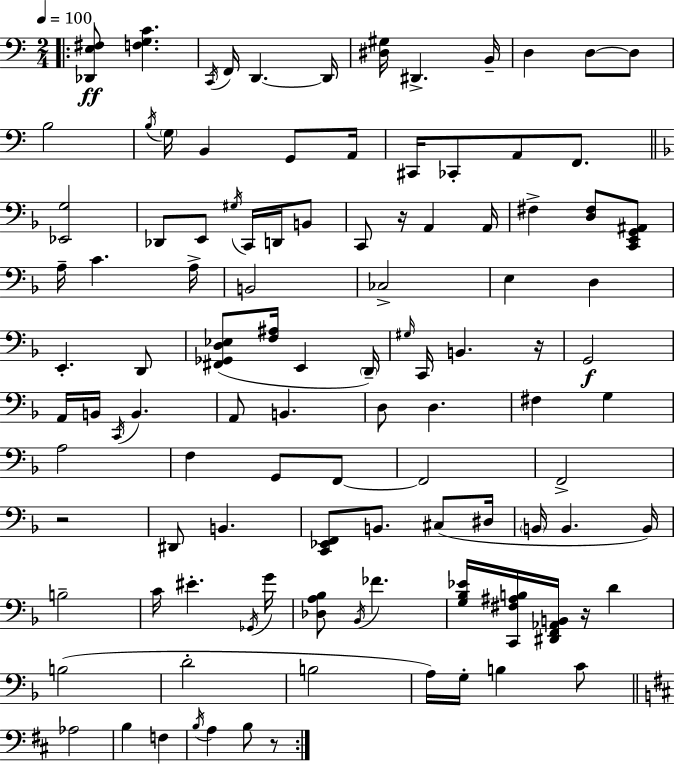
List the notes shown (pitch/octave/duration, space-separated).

[Db2,E3,F#3]/e [F3,G3,C4]/q. {C2/s} F2/s D2/q. D2/s [D#3,G#3]/s D#2/q. B2/s D3/q D3/e D3/e B3/h {B3/s} G3/s B2/q G2/e A2/s C#2/s Cb2/e A2/e F2/e. [Eb2,G3]/h Db2/e E2/e {G#3/s} C2/s D2/s B2/e C2/e R/s A2/q A2/s F#3/q [D3,F#3]/e [C2,E2,G2,A#2]/e A3/s C4/q. A3/s B2/h Cb3/h E3/q D3/q E2/q. D2/e [F#2,Gb2,D3,Eb3]/e [F3,A#3]/s E2/q D2/s {G#3/s} C2/s B2/q. R/s G2/h A2/s B2/s {C2/s} B2/q. A2/e B2/q. D3/e D3/q. F#3/q G3/q A3/h F3/q G2/e F2/e F2/h F2/h R/h D#2/e B2/q. [C2,Eb2,F2]/e B2/e. C#3/e D#3/s B2/s B2/q. B2/s B3/h C4/s E#4/q. {Gb2/s} G4/s [Db3,A3,Bb3]/e {Bb2/s} Fb4/q. [G3,Bb3,Eb4]/s [C2,F#3,A#3,B3]/s [D#2,F2,Ab2,B2]/s R/s D4/q B3/h D4/h B3/h A3/s G3/s B3/q C4/e Ab3/h B3/q F3/q {B3/s} A3/q B3/e R/e